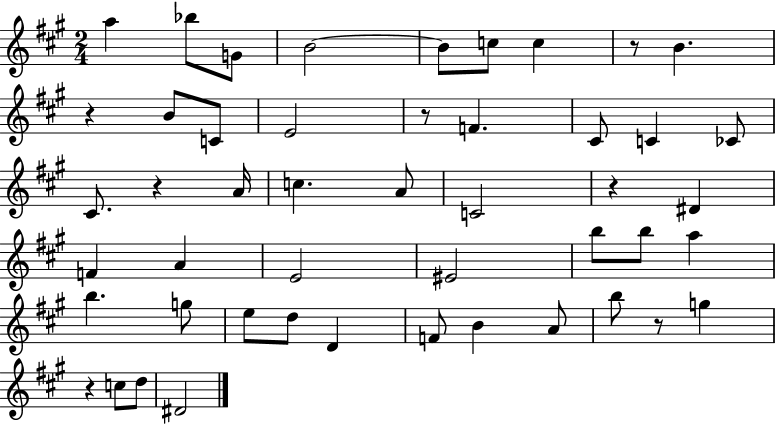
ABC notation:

X:1
T:
M:2/4
L:1/8
K:A
a2 _b =G | B4- | B =c =c2 | z B3 |
z2 B =C | E4 | z =F3 | C =C2 _C |
C3/2 z2 A/2 | =c3 A | =C4 | z2 ^D2 |
=F2 A2 | E4 | ^E4 | b b a2 |
b3 =g | e d D2 | =F B2 A | b z =g2 |
z2 =c d | ^D4 |]